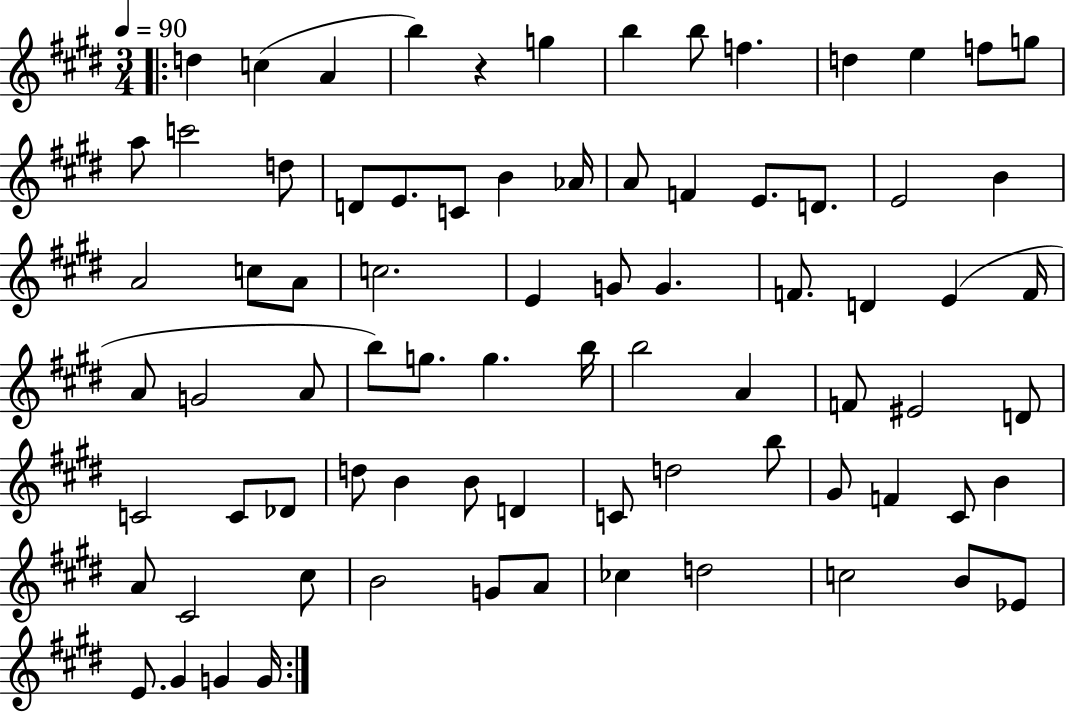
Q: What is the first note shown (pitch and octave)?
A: D5